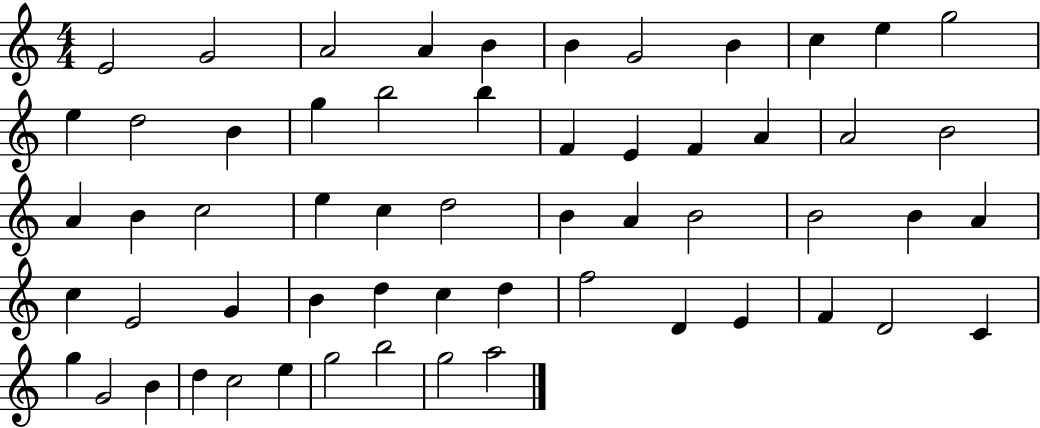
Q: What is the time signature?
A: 4/4